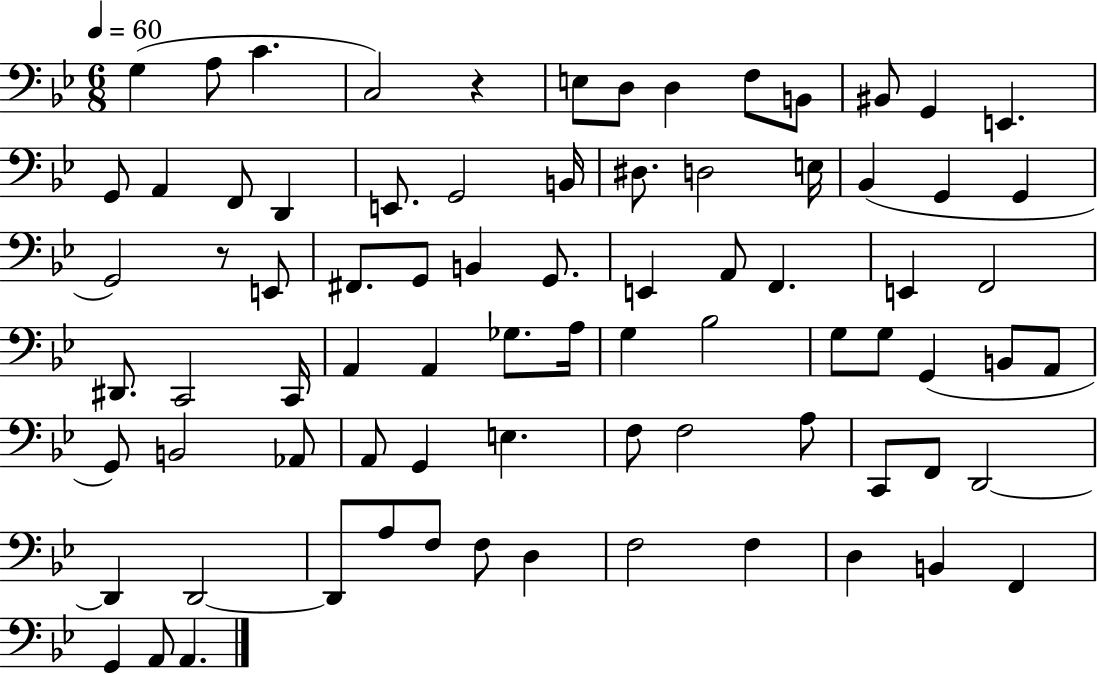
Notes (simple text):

G3/q A3/e C4/q. C3/h R/q E3/e D3/e D3/q F3/e B2/e B#2/e G2/q E2/q. G2/e A2/q F2/e D2/q E2/e. G2/h B2/s D#3/e. D3/h E3/s Bb2/q G2/q G2/q G2/h R/e E2/e F#2/e. G2/e B2/q G2/e. E2/q A2/e F2/q. E2/q F2/h D#2/e. C2/h C2/s A2/q A2/q Gb3/e. A3/s G3/q Bb3/h G3/e G3/e G2/q B2/e A2/e G2/e B2/h Ab2/e A2/e G2/q E3/q. F3/e F3/h A3/e C2/e F2/e D2/h D2/q D2/h D2/e A3/e F3/e F3/e D3/q F3/h F3/q D3/q B2/q F2/q G2/q A2/e A2/q.